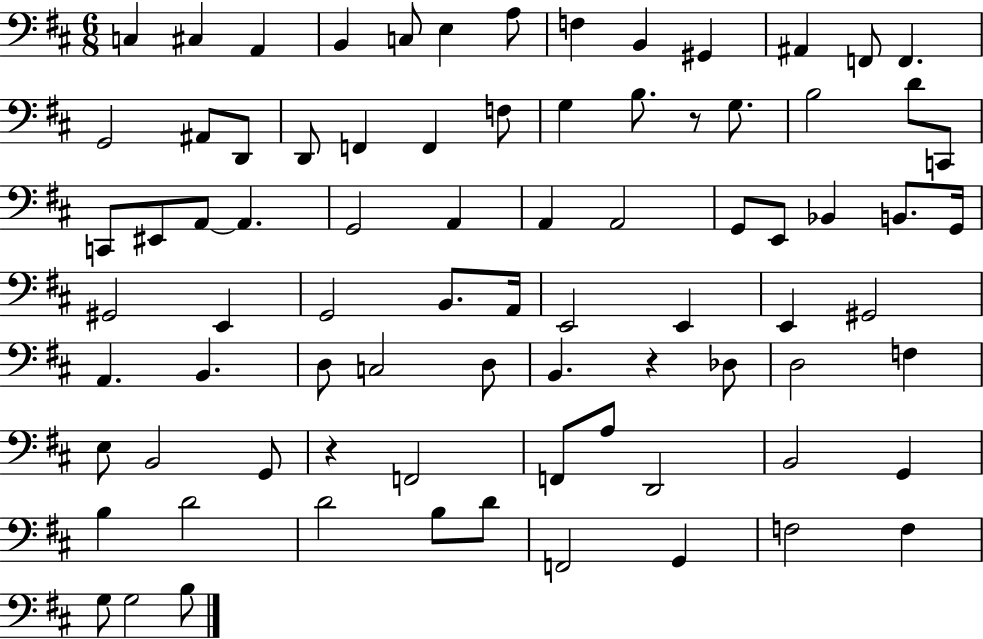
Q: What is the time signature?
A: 6/8